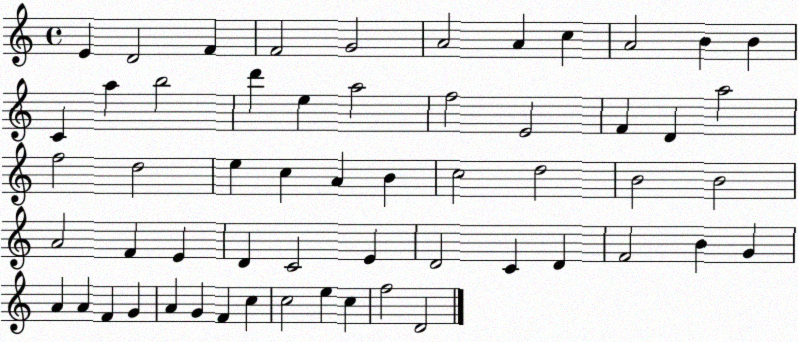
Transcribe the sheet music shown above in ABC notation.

X:1
T:
M:C
L:1/8
K:C
E2 D4 F2 | F4 G4 | A4 A2 c2 | A4 B2 B2 |
C2 a2 b4 | d'2 e2 a4 | f4 E4 | F2 D2 a4 |
f4 d4 | e2 c2 A2 B2 | c4 d4 | B4 B4 |
A4 F2 E2 | D2 C4 E2 | D4 C2 D2 | F4 B2 G2 |
A2 A2 F2 G2 | A2 G2 F2 c2 | c4 e2 c2 | f4 D4 |]